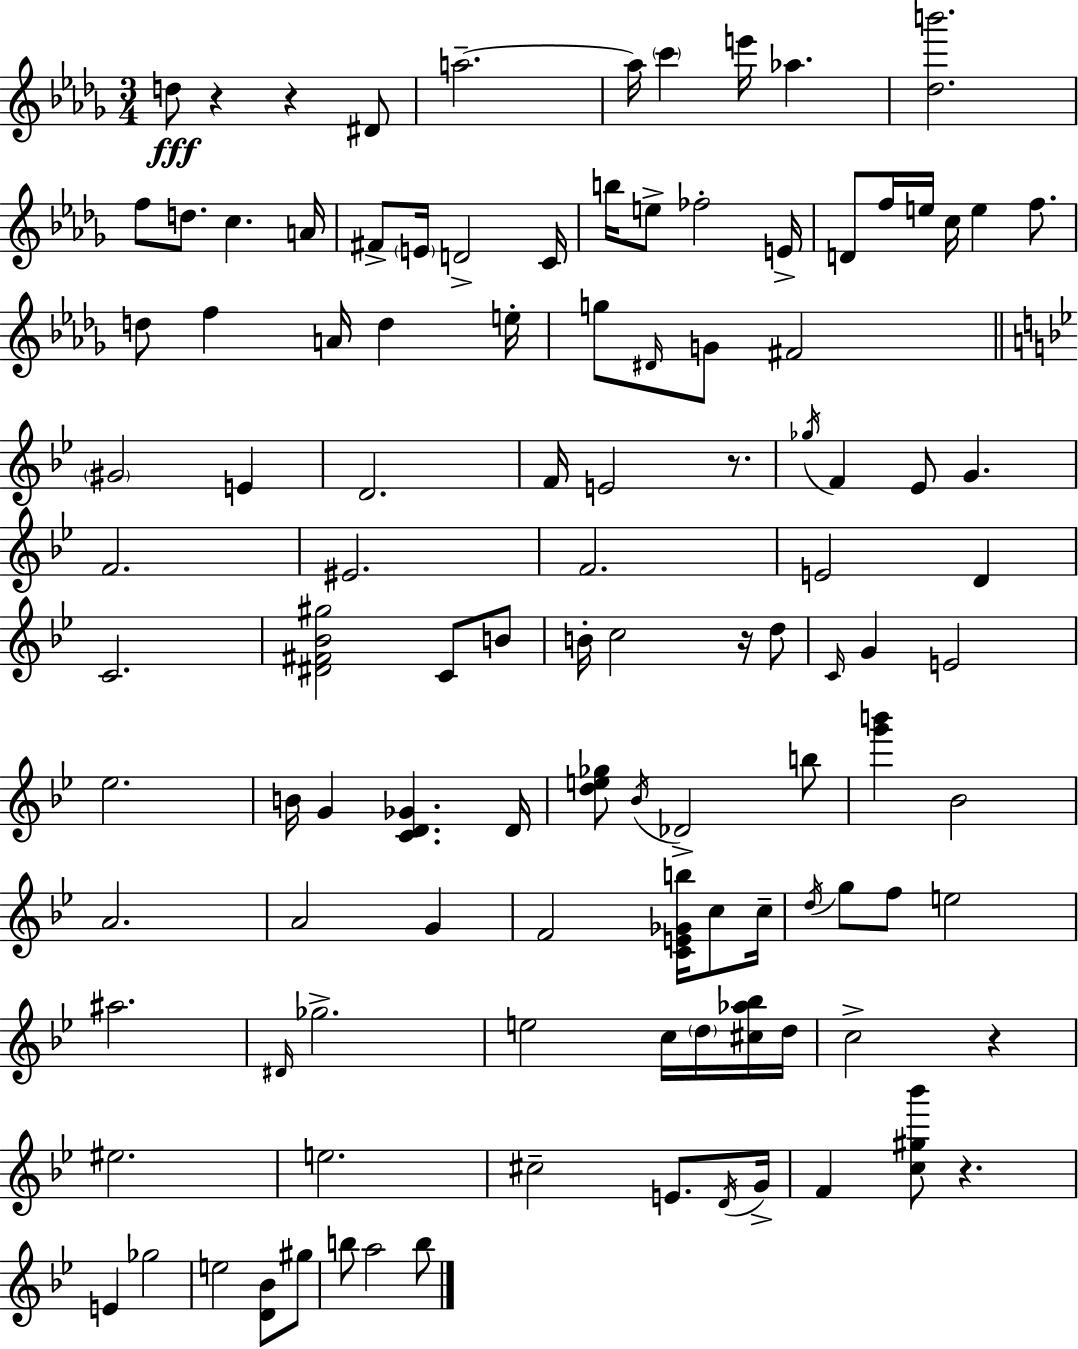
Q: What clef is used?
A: treble